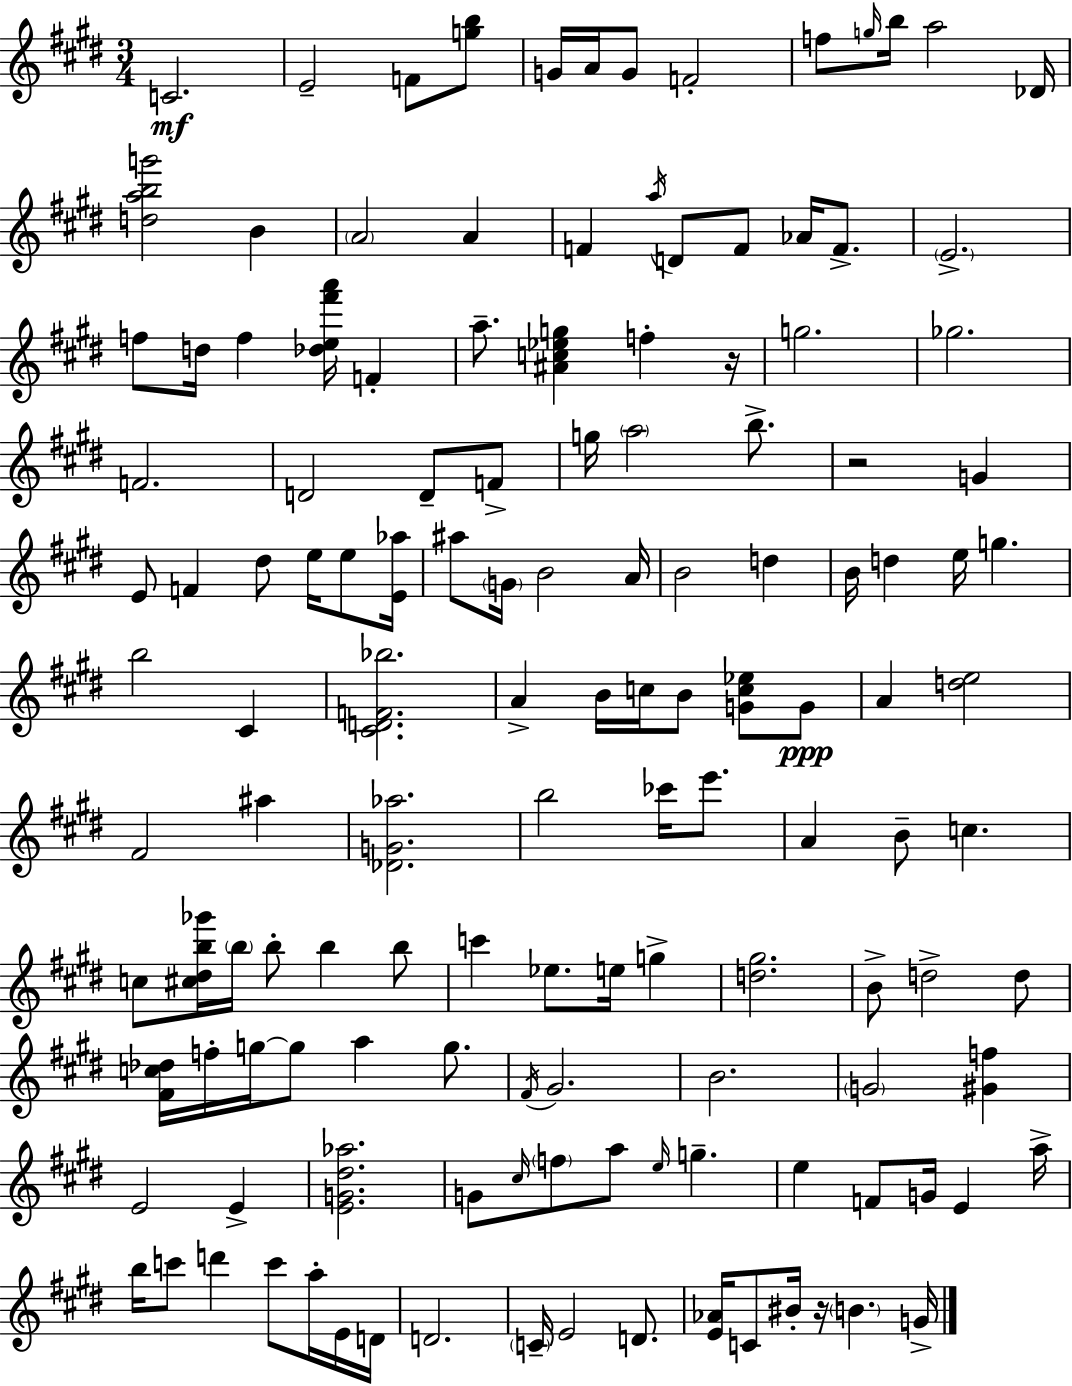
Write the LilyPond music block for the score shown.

{
  \clef treble
  \numericTimeSignature
  \time 3/4
  \key e \major
  c'2.\mf | e'2-- f'8 <g'' b''>8 | g'16 a'16 g'8 f'2-. | f''8 \grace { g''16 } b''16 a''2 des'16 | \break <d'' a'' b'' g'''>2 b'4 | \parenthesize a'2 a'4 | f'4 \acciaccatura { a''16 } d'8 f'8 aes'16 f'8.-> | \parenthesize e'2.-> | \break f''8 d''16 f''4 <des'' e'' fis''' a'''>16 f'4-. | a''8.-- <ais' c'' ees'' g''>4 f''4-. r16 | g''2. | ges''2. | \break f'2. | d'2 d'8-- f'8-> | g''16 \parenthesize a''2 b''8.-> | r2 g'4 | \break e'8 f'4 dis''8 e''16 e''8 <e' aes''>16 | ais''8 \parenthesize g'16 b'2 a'16 | b'2 d''4 | b'16 d''4 e''16 g''4. | \break b''2 cis'4 | <cis' d' f' bes''>2. | a'4-> b'16 c''16 b'8 <g' c'' ees''>8 g'8\ppp | a'4 <d'' e''>2 | \break fis'2 ais''4 | <des' g' aes''>2. | b''2 ces'''16 e'''8. | a'4 b'8-- c''4. | \break c''8 <cis'' dis'' b'' ges'''>16 \parenthesize b''16 b''8-. b''4 b''8 | c'''4 ees''8. e''16 g''4-> | <d'' gis''>2. | b'8-> d''2-> d''8 | \break <fis' c'' des''>16 f''16-. g''16~ g''8 a''4 g''8. | \acciaccatura { fis'16 } gis'2. | b'2. | \parenthesize g'2 <gis' f''>4 | \break e'2 e'4-> | <e' g' dis'' aes''>2. | g'8 \grace { cis''16 } \parenthesize f''8 a''8 \grace { e''16 } g''4.-- | e''4 f'8 g'16 e'4 a''16-> | \break b''16 c'''8 d'''4 c'''8 a''16-. e'16 d'16 | d'2. | \parenthesize c'16-- e'2 d'8. | <e' aes'>16 c'8 bis'16-. r16 \parenthesize b'4. g'16-> | \break \bar "|."
}